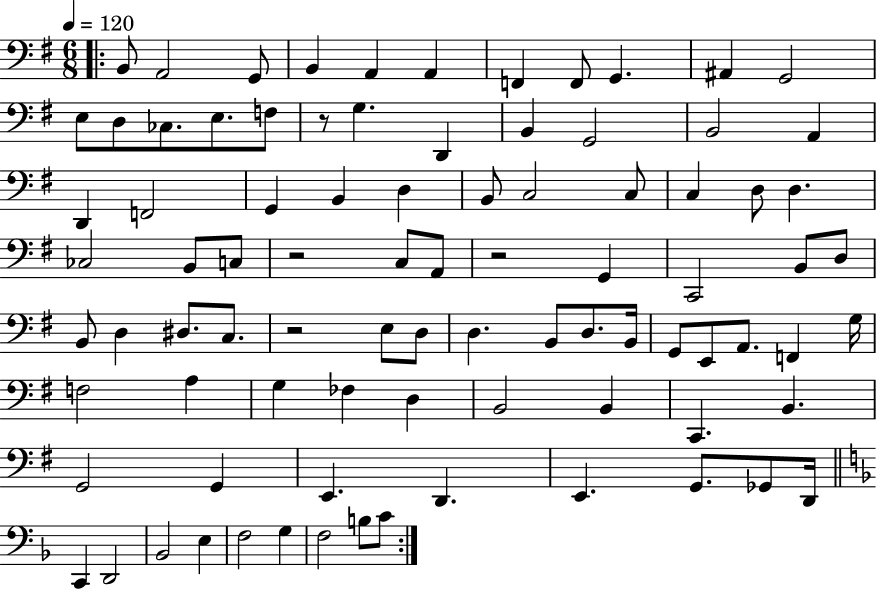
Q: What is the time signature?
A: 6/8